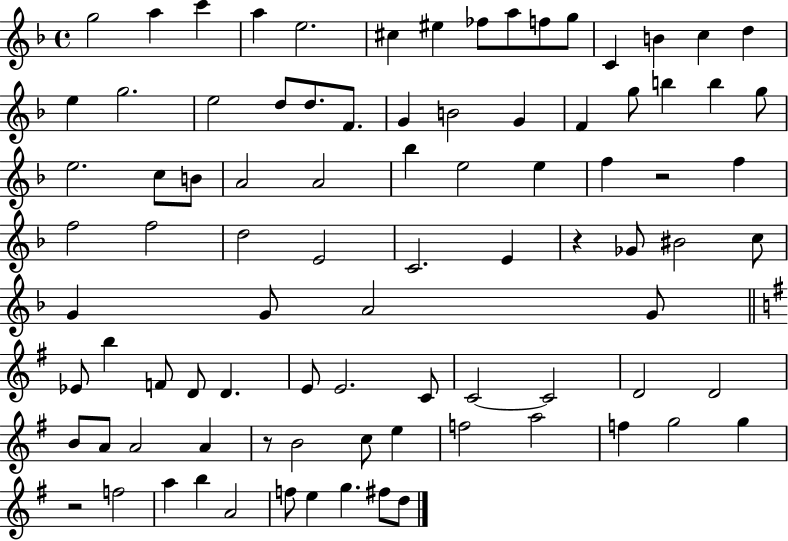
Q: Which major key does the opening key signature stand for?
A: F major